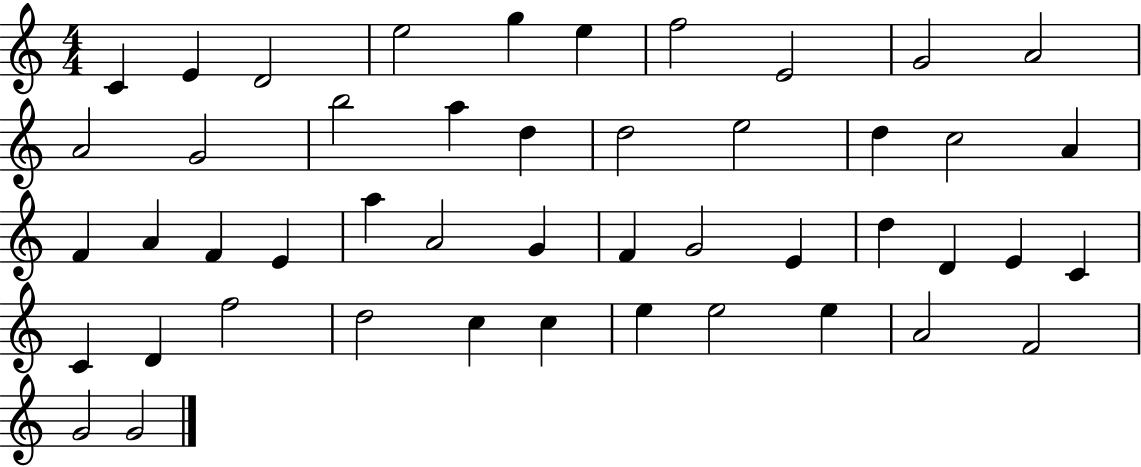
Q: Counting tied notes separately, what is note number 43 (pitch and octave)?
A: E5